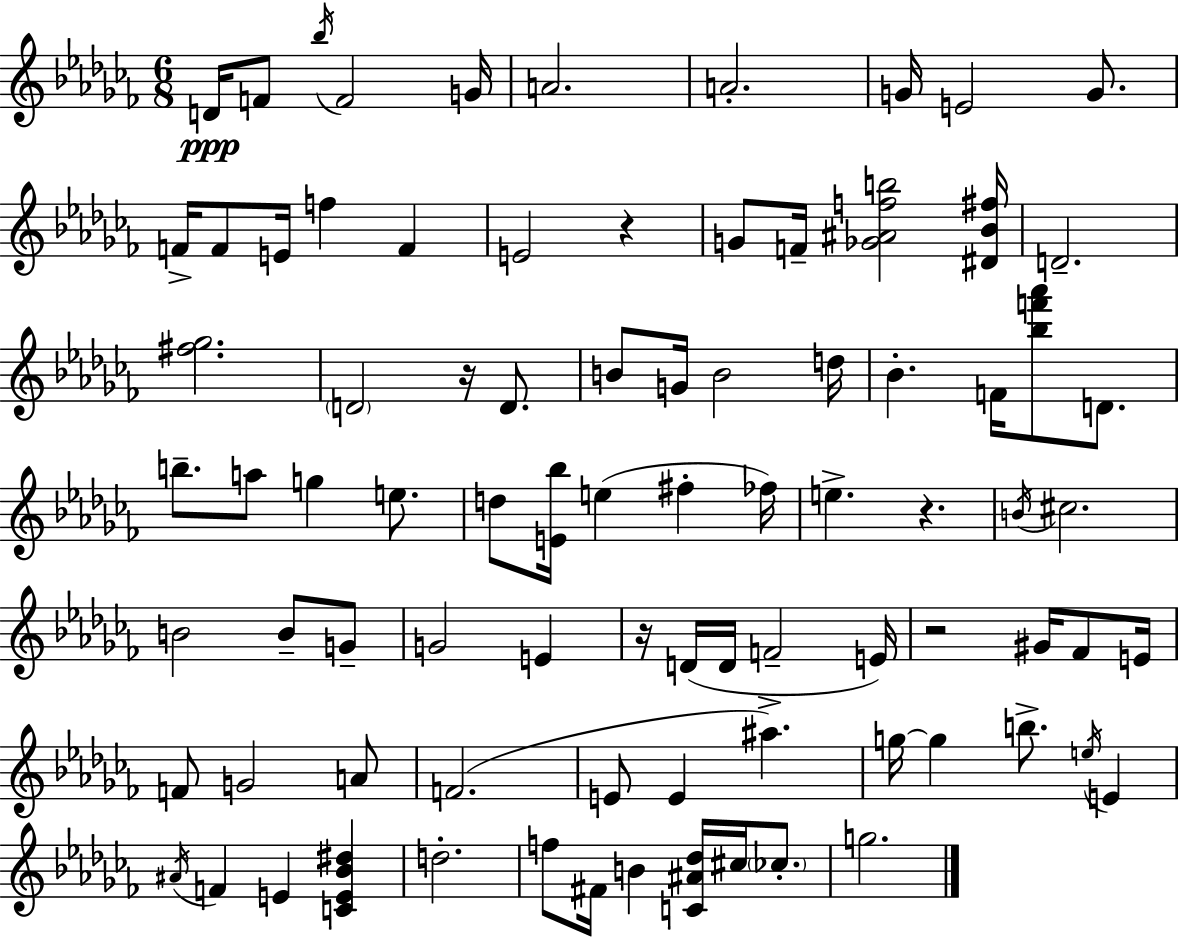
D4/s F4/e {Bb5/s} F4/h G4/s A4/h. A4/h. G4/s E4/h G4/e. F4/s F4/e E4/s F5/q F4/q E4/h R/q G4/e F4/s [Gb4,A#4,F5,B5]/h [D#4,Bb4,F#5]/s D4/h. [F#5,Gb5]/h. D4/h R/s D4/e. B4/e G4/s B4/h D5/s Bb4/q. F4/s [Bb5,F6,Ab6]/e D4/e. B5/e. A5/e G5/q E5/e. D5/e [E4,Bb5]/s E5/q F#5/q Fb5/s E5/q. R/q. {B4/s} C#5/h. B4/h B4/e G4/e G4/h E4/q R/s D4/s D4/s F4/h E4/s R/h G#4/s Fb4/e E4/s F4/e G4/h A4/e F4/h. E4/e E4/q A#5/q. G5/s G5/q B5/e. {E5/s} E4/q {A#4/s} F4/q E4/q [C4,E4,Bb4,D#5]/q D5/h. F5/e F#4/s B4/q [C4,A#4,Db5]/s C#5/s Cb5/e. G5/h.